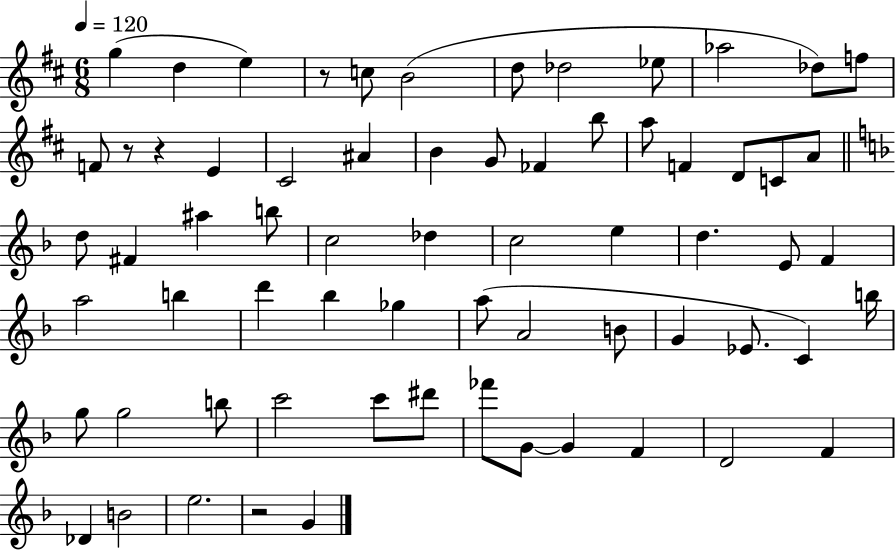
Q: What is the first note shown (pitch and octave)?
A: G5